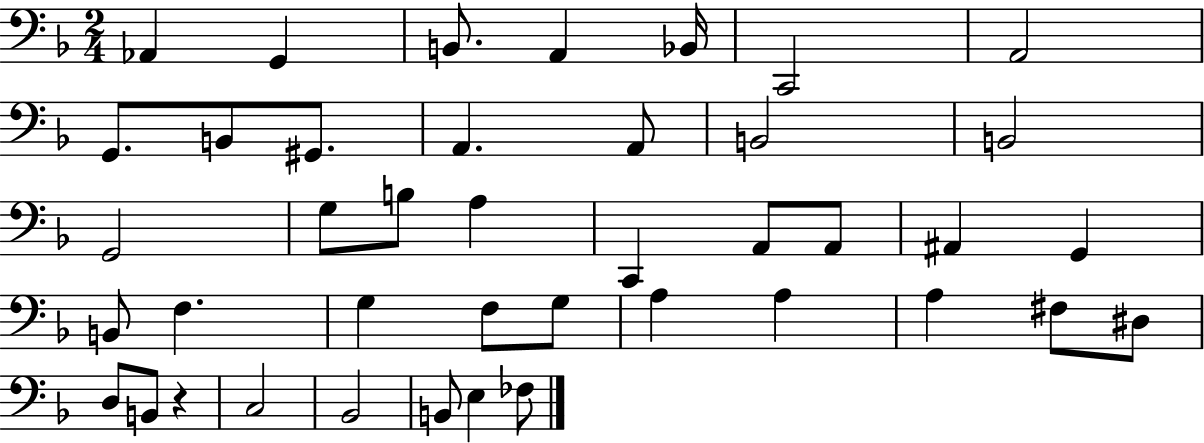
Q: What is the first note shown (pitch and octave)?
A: Ab2